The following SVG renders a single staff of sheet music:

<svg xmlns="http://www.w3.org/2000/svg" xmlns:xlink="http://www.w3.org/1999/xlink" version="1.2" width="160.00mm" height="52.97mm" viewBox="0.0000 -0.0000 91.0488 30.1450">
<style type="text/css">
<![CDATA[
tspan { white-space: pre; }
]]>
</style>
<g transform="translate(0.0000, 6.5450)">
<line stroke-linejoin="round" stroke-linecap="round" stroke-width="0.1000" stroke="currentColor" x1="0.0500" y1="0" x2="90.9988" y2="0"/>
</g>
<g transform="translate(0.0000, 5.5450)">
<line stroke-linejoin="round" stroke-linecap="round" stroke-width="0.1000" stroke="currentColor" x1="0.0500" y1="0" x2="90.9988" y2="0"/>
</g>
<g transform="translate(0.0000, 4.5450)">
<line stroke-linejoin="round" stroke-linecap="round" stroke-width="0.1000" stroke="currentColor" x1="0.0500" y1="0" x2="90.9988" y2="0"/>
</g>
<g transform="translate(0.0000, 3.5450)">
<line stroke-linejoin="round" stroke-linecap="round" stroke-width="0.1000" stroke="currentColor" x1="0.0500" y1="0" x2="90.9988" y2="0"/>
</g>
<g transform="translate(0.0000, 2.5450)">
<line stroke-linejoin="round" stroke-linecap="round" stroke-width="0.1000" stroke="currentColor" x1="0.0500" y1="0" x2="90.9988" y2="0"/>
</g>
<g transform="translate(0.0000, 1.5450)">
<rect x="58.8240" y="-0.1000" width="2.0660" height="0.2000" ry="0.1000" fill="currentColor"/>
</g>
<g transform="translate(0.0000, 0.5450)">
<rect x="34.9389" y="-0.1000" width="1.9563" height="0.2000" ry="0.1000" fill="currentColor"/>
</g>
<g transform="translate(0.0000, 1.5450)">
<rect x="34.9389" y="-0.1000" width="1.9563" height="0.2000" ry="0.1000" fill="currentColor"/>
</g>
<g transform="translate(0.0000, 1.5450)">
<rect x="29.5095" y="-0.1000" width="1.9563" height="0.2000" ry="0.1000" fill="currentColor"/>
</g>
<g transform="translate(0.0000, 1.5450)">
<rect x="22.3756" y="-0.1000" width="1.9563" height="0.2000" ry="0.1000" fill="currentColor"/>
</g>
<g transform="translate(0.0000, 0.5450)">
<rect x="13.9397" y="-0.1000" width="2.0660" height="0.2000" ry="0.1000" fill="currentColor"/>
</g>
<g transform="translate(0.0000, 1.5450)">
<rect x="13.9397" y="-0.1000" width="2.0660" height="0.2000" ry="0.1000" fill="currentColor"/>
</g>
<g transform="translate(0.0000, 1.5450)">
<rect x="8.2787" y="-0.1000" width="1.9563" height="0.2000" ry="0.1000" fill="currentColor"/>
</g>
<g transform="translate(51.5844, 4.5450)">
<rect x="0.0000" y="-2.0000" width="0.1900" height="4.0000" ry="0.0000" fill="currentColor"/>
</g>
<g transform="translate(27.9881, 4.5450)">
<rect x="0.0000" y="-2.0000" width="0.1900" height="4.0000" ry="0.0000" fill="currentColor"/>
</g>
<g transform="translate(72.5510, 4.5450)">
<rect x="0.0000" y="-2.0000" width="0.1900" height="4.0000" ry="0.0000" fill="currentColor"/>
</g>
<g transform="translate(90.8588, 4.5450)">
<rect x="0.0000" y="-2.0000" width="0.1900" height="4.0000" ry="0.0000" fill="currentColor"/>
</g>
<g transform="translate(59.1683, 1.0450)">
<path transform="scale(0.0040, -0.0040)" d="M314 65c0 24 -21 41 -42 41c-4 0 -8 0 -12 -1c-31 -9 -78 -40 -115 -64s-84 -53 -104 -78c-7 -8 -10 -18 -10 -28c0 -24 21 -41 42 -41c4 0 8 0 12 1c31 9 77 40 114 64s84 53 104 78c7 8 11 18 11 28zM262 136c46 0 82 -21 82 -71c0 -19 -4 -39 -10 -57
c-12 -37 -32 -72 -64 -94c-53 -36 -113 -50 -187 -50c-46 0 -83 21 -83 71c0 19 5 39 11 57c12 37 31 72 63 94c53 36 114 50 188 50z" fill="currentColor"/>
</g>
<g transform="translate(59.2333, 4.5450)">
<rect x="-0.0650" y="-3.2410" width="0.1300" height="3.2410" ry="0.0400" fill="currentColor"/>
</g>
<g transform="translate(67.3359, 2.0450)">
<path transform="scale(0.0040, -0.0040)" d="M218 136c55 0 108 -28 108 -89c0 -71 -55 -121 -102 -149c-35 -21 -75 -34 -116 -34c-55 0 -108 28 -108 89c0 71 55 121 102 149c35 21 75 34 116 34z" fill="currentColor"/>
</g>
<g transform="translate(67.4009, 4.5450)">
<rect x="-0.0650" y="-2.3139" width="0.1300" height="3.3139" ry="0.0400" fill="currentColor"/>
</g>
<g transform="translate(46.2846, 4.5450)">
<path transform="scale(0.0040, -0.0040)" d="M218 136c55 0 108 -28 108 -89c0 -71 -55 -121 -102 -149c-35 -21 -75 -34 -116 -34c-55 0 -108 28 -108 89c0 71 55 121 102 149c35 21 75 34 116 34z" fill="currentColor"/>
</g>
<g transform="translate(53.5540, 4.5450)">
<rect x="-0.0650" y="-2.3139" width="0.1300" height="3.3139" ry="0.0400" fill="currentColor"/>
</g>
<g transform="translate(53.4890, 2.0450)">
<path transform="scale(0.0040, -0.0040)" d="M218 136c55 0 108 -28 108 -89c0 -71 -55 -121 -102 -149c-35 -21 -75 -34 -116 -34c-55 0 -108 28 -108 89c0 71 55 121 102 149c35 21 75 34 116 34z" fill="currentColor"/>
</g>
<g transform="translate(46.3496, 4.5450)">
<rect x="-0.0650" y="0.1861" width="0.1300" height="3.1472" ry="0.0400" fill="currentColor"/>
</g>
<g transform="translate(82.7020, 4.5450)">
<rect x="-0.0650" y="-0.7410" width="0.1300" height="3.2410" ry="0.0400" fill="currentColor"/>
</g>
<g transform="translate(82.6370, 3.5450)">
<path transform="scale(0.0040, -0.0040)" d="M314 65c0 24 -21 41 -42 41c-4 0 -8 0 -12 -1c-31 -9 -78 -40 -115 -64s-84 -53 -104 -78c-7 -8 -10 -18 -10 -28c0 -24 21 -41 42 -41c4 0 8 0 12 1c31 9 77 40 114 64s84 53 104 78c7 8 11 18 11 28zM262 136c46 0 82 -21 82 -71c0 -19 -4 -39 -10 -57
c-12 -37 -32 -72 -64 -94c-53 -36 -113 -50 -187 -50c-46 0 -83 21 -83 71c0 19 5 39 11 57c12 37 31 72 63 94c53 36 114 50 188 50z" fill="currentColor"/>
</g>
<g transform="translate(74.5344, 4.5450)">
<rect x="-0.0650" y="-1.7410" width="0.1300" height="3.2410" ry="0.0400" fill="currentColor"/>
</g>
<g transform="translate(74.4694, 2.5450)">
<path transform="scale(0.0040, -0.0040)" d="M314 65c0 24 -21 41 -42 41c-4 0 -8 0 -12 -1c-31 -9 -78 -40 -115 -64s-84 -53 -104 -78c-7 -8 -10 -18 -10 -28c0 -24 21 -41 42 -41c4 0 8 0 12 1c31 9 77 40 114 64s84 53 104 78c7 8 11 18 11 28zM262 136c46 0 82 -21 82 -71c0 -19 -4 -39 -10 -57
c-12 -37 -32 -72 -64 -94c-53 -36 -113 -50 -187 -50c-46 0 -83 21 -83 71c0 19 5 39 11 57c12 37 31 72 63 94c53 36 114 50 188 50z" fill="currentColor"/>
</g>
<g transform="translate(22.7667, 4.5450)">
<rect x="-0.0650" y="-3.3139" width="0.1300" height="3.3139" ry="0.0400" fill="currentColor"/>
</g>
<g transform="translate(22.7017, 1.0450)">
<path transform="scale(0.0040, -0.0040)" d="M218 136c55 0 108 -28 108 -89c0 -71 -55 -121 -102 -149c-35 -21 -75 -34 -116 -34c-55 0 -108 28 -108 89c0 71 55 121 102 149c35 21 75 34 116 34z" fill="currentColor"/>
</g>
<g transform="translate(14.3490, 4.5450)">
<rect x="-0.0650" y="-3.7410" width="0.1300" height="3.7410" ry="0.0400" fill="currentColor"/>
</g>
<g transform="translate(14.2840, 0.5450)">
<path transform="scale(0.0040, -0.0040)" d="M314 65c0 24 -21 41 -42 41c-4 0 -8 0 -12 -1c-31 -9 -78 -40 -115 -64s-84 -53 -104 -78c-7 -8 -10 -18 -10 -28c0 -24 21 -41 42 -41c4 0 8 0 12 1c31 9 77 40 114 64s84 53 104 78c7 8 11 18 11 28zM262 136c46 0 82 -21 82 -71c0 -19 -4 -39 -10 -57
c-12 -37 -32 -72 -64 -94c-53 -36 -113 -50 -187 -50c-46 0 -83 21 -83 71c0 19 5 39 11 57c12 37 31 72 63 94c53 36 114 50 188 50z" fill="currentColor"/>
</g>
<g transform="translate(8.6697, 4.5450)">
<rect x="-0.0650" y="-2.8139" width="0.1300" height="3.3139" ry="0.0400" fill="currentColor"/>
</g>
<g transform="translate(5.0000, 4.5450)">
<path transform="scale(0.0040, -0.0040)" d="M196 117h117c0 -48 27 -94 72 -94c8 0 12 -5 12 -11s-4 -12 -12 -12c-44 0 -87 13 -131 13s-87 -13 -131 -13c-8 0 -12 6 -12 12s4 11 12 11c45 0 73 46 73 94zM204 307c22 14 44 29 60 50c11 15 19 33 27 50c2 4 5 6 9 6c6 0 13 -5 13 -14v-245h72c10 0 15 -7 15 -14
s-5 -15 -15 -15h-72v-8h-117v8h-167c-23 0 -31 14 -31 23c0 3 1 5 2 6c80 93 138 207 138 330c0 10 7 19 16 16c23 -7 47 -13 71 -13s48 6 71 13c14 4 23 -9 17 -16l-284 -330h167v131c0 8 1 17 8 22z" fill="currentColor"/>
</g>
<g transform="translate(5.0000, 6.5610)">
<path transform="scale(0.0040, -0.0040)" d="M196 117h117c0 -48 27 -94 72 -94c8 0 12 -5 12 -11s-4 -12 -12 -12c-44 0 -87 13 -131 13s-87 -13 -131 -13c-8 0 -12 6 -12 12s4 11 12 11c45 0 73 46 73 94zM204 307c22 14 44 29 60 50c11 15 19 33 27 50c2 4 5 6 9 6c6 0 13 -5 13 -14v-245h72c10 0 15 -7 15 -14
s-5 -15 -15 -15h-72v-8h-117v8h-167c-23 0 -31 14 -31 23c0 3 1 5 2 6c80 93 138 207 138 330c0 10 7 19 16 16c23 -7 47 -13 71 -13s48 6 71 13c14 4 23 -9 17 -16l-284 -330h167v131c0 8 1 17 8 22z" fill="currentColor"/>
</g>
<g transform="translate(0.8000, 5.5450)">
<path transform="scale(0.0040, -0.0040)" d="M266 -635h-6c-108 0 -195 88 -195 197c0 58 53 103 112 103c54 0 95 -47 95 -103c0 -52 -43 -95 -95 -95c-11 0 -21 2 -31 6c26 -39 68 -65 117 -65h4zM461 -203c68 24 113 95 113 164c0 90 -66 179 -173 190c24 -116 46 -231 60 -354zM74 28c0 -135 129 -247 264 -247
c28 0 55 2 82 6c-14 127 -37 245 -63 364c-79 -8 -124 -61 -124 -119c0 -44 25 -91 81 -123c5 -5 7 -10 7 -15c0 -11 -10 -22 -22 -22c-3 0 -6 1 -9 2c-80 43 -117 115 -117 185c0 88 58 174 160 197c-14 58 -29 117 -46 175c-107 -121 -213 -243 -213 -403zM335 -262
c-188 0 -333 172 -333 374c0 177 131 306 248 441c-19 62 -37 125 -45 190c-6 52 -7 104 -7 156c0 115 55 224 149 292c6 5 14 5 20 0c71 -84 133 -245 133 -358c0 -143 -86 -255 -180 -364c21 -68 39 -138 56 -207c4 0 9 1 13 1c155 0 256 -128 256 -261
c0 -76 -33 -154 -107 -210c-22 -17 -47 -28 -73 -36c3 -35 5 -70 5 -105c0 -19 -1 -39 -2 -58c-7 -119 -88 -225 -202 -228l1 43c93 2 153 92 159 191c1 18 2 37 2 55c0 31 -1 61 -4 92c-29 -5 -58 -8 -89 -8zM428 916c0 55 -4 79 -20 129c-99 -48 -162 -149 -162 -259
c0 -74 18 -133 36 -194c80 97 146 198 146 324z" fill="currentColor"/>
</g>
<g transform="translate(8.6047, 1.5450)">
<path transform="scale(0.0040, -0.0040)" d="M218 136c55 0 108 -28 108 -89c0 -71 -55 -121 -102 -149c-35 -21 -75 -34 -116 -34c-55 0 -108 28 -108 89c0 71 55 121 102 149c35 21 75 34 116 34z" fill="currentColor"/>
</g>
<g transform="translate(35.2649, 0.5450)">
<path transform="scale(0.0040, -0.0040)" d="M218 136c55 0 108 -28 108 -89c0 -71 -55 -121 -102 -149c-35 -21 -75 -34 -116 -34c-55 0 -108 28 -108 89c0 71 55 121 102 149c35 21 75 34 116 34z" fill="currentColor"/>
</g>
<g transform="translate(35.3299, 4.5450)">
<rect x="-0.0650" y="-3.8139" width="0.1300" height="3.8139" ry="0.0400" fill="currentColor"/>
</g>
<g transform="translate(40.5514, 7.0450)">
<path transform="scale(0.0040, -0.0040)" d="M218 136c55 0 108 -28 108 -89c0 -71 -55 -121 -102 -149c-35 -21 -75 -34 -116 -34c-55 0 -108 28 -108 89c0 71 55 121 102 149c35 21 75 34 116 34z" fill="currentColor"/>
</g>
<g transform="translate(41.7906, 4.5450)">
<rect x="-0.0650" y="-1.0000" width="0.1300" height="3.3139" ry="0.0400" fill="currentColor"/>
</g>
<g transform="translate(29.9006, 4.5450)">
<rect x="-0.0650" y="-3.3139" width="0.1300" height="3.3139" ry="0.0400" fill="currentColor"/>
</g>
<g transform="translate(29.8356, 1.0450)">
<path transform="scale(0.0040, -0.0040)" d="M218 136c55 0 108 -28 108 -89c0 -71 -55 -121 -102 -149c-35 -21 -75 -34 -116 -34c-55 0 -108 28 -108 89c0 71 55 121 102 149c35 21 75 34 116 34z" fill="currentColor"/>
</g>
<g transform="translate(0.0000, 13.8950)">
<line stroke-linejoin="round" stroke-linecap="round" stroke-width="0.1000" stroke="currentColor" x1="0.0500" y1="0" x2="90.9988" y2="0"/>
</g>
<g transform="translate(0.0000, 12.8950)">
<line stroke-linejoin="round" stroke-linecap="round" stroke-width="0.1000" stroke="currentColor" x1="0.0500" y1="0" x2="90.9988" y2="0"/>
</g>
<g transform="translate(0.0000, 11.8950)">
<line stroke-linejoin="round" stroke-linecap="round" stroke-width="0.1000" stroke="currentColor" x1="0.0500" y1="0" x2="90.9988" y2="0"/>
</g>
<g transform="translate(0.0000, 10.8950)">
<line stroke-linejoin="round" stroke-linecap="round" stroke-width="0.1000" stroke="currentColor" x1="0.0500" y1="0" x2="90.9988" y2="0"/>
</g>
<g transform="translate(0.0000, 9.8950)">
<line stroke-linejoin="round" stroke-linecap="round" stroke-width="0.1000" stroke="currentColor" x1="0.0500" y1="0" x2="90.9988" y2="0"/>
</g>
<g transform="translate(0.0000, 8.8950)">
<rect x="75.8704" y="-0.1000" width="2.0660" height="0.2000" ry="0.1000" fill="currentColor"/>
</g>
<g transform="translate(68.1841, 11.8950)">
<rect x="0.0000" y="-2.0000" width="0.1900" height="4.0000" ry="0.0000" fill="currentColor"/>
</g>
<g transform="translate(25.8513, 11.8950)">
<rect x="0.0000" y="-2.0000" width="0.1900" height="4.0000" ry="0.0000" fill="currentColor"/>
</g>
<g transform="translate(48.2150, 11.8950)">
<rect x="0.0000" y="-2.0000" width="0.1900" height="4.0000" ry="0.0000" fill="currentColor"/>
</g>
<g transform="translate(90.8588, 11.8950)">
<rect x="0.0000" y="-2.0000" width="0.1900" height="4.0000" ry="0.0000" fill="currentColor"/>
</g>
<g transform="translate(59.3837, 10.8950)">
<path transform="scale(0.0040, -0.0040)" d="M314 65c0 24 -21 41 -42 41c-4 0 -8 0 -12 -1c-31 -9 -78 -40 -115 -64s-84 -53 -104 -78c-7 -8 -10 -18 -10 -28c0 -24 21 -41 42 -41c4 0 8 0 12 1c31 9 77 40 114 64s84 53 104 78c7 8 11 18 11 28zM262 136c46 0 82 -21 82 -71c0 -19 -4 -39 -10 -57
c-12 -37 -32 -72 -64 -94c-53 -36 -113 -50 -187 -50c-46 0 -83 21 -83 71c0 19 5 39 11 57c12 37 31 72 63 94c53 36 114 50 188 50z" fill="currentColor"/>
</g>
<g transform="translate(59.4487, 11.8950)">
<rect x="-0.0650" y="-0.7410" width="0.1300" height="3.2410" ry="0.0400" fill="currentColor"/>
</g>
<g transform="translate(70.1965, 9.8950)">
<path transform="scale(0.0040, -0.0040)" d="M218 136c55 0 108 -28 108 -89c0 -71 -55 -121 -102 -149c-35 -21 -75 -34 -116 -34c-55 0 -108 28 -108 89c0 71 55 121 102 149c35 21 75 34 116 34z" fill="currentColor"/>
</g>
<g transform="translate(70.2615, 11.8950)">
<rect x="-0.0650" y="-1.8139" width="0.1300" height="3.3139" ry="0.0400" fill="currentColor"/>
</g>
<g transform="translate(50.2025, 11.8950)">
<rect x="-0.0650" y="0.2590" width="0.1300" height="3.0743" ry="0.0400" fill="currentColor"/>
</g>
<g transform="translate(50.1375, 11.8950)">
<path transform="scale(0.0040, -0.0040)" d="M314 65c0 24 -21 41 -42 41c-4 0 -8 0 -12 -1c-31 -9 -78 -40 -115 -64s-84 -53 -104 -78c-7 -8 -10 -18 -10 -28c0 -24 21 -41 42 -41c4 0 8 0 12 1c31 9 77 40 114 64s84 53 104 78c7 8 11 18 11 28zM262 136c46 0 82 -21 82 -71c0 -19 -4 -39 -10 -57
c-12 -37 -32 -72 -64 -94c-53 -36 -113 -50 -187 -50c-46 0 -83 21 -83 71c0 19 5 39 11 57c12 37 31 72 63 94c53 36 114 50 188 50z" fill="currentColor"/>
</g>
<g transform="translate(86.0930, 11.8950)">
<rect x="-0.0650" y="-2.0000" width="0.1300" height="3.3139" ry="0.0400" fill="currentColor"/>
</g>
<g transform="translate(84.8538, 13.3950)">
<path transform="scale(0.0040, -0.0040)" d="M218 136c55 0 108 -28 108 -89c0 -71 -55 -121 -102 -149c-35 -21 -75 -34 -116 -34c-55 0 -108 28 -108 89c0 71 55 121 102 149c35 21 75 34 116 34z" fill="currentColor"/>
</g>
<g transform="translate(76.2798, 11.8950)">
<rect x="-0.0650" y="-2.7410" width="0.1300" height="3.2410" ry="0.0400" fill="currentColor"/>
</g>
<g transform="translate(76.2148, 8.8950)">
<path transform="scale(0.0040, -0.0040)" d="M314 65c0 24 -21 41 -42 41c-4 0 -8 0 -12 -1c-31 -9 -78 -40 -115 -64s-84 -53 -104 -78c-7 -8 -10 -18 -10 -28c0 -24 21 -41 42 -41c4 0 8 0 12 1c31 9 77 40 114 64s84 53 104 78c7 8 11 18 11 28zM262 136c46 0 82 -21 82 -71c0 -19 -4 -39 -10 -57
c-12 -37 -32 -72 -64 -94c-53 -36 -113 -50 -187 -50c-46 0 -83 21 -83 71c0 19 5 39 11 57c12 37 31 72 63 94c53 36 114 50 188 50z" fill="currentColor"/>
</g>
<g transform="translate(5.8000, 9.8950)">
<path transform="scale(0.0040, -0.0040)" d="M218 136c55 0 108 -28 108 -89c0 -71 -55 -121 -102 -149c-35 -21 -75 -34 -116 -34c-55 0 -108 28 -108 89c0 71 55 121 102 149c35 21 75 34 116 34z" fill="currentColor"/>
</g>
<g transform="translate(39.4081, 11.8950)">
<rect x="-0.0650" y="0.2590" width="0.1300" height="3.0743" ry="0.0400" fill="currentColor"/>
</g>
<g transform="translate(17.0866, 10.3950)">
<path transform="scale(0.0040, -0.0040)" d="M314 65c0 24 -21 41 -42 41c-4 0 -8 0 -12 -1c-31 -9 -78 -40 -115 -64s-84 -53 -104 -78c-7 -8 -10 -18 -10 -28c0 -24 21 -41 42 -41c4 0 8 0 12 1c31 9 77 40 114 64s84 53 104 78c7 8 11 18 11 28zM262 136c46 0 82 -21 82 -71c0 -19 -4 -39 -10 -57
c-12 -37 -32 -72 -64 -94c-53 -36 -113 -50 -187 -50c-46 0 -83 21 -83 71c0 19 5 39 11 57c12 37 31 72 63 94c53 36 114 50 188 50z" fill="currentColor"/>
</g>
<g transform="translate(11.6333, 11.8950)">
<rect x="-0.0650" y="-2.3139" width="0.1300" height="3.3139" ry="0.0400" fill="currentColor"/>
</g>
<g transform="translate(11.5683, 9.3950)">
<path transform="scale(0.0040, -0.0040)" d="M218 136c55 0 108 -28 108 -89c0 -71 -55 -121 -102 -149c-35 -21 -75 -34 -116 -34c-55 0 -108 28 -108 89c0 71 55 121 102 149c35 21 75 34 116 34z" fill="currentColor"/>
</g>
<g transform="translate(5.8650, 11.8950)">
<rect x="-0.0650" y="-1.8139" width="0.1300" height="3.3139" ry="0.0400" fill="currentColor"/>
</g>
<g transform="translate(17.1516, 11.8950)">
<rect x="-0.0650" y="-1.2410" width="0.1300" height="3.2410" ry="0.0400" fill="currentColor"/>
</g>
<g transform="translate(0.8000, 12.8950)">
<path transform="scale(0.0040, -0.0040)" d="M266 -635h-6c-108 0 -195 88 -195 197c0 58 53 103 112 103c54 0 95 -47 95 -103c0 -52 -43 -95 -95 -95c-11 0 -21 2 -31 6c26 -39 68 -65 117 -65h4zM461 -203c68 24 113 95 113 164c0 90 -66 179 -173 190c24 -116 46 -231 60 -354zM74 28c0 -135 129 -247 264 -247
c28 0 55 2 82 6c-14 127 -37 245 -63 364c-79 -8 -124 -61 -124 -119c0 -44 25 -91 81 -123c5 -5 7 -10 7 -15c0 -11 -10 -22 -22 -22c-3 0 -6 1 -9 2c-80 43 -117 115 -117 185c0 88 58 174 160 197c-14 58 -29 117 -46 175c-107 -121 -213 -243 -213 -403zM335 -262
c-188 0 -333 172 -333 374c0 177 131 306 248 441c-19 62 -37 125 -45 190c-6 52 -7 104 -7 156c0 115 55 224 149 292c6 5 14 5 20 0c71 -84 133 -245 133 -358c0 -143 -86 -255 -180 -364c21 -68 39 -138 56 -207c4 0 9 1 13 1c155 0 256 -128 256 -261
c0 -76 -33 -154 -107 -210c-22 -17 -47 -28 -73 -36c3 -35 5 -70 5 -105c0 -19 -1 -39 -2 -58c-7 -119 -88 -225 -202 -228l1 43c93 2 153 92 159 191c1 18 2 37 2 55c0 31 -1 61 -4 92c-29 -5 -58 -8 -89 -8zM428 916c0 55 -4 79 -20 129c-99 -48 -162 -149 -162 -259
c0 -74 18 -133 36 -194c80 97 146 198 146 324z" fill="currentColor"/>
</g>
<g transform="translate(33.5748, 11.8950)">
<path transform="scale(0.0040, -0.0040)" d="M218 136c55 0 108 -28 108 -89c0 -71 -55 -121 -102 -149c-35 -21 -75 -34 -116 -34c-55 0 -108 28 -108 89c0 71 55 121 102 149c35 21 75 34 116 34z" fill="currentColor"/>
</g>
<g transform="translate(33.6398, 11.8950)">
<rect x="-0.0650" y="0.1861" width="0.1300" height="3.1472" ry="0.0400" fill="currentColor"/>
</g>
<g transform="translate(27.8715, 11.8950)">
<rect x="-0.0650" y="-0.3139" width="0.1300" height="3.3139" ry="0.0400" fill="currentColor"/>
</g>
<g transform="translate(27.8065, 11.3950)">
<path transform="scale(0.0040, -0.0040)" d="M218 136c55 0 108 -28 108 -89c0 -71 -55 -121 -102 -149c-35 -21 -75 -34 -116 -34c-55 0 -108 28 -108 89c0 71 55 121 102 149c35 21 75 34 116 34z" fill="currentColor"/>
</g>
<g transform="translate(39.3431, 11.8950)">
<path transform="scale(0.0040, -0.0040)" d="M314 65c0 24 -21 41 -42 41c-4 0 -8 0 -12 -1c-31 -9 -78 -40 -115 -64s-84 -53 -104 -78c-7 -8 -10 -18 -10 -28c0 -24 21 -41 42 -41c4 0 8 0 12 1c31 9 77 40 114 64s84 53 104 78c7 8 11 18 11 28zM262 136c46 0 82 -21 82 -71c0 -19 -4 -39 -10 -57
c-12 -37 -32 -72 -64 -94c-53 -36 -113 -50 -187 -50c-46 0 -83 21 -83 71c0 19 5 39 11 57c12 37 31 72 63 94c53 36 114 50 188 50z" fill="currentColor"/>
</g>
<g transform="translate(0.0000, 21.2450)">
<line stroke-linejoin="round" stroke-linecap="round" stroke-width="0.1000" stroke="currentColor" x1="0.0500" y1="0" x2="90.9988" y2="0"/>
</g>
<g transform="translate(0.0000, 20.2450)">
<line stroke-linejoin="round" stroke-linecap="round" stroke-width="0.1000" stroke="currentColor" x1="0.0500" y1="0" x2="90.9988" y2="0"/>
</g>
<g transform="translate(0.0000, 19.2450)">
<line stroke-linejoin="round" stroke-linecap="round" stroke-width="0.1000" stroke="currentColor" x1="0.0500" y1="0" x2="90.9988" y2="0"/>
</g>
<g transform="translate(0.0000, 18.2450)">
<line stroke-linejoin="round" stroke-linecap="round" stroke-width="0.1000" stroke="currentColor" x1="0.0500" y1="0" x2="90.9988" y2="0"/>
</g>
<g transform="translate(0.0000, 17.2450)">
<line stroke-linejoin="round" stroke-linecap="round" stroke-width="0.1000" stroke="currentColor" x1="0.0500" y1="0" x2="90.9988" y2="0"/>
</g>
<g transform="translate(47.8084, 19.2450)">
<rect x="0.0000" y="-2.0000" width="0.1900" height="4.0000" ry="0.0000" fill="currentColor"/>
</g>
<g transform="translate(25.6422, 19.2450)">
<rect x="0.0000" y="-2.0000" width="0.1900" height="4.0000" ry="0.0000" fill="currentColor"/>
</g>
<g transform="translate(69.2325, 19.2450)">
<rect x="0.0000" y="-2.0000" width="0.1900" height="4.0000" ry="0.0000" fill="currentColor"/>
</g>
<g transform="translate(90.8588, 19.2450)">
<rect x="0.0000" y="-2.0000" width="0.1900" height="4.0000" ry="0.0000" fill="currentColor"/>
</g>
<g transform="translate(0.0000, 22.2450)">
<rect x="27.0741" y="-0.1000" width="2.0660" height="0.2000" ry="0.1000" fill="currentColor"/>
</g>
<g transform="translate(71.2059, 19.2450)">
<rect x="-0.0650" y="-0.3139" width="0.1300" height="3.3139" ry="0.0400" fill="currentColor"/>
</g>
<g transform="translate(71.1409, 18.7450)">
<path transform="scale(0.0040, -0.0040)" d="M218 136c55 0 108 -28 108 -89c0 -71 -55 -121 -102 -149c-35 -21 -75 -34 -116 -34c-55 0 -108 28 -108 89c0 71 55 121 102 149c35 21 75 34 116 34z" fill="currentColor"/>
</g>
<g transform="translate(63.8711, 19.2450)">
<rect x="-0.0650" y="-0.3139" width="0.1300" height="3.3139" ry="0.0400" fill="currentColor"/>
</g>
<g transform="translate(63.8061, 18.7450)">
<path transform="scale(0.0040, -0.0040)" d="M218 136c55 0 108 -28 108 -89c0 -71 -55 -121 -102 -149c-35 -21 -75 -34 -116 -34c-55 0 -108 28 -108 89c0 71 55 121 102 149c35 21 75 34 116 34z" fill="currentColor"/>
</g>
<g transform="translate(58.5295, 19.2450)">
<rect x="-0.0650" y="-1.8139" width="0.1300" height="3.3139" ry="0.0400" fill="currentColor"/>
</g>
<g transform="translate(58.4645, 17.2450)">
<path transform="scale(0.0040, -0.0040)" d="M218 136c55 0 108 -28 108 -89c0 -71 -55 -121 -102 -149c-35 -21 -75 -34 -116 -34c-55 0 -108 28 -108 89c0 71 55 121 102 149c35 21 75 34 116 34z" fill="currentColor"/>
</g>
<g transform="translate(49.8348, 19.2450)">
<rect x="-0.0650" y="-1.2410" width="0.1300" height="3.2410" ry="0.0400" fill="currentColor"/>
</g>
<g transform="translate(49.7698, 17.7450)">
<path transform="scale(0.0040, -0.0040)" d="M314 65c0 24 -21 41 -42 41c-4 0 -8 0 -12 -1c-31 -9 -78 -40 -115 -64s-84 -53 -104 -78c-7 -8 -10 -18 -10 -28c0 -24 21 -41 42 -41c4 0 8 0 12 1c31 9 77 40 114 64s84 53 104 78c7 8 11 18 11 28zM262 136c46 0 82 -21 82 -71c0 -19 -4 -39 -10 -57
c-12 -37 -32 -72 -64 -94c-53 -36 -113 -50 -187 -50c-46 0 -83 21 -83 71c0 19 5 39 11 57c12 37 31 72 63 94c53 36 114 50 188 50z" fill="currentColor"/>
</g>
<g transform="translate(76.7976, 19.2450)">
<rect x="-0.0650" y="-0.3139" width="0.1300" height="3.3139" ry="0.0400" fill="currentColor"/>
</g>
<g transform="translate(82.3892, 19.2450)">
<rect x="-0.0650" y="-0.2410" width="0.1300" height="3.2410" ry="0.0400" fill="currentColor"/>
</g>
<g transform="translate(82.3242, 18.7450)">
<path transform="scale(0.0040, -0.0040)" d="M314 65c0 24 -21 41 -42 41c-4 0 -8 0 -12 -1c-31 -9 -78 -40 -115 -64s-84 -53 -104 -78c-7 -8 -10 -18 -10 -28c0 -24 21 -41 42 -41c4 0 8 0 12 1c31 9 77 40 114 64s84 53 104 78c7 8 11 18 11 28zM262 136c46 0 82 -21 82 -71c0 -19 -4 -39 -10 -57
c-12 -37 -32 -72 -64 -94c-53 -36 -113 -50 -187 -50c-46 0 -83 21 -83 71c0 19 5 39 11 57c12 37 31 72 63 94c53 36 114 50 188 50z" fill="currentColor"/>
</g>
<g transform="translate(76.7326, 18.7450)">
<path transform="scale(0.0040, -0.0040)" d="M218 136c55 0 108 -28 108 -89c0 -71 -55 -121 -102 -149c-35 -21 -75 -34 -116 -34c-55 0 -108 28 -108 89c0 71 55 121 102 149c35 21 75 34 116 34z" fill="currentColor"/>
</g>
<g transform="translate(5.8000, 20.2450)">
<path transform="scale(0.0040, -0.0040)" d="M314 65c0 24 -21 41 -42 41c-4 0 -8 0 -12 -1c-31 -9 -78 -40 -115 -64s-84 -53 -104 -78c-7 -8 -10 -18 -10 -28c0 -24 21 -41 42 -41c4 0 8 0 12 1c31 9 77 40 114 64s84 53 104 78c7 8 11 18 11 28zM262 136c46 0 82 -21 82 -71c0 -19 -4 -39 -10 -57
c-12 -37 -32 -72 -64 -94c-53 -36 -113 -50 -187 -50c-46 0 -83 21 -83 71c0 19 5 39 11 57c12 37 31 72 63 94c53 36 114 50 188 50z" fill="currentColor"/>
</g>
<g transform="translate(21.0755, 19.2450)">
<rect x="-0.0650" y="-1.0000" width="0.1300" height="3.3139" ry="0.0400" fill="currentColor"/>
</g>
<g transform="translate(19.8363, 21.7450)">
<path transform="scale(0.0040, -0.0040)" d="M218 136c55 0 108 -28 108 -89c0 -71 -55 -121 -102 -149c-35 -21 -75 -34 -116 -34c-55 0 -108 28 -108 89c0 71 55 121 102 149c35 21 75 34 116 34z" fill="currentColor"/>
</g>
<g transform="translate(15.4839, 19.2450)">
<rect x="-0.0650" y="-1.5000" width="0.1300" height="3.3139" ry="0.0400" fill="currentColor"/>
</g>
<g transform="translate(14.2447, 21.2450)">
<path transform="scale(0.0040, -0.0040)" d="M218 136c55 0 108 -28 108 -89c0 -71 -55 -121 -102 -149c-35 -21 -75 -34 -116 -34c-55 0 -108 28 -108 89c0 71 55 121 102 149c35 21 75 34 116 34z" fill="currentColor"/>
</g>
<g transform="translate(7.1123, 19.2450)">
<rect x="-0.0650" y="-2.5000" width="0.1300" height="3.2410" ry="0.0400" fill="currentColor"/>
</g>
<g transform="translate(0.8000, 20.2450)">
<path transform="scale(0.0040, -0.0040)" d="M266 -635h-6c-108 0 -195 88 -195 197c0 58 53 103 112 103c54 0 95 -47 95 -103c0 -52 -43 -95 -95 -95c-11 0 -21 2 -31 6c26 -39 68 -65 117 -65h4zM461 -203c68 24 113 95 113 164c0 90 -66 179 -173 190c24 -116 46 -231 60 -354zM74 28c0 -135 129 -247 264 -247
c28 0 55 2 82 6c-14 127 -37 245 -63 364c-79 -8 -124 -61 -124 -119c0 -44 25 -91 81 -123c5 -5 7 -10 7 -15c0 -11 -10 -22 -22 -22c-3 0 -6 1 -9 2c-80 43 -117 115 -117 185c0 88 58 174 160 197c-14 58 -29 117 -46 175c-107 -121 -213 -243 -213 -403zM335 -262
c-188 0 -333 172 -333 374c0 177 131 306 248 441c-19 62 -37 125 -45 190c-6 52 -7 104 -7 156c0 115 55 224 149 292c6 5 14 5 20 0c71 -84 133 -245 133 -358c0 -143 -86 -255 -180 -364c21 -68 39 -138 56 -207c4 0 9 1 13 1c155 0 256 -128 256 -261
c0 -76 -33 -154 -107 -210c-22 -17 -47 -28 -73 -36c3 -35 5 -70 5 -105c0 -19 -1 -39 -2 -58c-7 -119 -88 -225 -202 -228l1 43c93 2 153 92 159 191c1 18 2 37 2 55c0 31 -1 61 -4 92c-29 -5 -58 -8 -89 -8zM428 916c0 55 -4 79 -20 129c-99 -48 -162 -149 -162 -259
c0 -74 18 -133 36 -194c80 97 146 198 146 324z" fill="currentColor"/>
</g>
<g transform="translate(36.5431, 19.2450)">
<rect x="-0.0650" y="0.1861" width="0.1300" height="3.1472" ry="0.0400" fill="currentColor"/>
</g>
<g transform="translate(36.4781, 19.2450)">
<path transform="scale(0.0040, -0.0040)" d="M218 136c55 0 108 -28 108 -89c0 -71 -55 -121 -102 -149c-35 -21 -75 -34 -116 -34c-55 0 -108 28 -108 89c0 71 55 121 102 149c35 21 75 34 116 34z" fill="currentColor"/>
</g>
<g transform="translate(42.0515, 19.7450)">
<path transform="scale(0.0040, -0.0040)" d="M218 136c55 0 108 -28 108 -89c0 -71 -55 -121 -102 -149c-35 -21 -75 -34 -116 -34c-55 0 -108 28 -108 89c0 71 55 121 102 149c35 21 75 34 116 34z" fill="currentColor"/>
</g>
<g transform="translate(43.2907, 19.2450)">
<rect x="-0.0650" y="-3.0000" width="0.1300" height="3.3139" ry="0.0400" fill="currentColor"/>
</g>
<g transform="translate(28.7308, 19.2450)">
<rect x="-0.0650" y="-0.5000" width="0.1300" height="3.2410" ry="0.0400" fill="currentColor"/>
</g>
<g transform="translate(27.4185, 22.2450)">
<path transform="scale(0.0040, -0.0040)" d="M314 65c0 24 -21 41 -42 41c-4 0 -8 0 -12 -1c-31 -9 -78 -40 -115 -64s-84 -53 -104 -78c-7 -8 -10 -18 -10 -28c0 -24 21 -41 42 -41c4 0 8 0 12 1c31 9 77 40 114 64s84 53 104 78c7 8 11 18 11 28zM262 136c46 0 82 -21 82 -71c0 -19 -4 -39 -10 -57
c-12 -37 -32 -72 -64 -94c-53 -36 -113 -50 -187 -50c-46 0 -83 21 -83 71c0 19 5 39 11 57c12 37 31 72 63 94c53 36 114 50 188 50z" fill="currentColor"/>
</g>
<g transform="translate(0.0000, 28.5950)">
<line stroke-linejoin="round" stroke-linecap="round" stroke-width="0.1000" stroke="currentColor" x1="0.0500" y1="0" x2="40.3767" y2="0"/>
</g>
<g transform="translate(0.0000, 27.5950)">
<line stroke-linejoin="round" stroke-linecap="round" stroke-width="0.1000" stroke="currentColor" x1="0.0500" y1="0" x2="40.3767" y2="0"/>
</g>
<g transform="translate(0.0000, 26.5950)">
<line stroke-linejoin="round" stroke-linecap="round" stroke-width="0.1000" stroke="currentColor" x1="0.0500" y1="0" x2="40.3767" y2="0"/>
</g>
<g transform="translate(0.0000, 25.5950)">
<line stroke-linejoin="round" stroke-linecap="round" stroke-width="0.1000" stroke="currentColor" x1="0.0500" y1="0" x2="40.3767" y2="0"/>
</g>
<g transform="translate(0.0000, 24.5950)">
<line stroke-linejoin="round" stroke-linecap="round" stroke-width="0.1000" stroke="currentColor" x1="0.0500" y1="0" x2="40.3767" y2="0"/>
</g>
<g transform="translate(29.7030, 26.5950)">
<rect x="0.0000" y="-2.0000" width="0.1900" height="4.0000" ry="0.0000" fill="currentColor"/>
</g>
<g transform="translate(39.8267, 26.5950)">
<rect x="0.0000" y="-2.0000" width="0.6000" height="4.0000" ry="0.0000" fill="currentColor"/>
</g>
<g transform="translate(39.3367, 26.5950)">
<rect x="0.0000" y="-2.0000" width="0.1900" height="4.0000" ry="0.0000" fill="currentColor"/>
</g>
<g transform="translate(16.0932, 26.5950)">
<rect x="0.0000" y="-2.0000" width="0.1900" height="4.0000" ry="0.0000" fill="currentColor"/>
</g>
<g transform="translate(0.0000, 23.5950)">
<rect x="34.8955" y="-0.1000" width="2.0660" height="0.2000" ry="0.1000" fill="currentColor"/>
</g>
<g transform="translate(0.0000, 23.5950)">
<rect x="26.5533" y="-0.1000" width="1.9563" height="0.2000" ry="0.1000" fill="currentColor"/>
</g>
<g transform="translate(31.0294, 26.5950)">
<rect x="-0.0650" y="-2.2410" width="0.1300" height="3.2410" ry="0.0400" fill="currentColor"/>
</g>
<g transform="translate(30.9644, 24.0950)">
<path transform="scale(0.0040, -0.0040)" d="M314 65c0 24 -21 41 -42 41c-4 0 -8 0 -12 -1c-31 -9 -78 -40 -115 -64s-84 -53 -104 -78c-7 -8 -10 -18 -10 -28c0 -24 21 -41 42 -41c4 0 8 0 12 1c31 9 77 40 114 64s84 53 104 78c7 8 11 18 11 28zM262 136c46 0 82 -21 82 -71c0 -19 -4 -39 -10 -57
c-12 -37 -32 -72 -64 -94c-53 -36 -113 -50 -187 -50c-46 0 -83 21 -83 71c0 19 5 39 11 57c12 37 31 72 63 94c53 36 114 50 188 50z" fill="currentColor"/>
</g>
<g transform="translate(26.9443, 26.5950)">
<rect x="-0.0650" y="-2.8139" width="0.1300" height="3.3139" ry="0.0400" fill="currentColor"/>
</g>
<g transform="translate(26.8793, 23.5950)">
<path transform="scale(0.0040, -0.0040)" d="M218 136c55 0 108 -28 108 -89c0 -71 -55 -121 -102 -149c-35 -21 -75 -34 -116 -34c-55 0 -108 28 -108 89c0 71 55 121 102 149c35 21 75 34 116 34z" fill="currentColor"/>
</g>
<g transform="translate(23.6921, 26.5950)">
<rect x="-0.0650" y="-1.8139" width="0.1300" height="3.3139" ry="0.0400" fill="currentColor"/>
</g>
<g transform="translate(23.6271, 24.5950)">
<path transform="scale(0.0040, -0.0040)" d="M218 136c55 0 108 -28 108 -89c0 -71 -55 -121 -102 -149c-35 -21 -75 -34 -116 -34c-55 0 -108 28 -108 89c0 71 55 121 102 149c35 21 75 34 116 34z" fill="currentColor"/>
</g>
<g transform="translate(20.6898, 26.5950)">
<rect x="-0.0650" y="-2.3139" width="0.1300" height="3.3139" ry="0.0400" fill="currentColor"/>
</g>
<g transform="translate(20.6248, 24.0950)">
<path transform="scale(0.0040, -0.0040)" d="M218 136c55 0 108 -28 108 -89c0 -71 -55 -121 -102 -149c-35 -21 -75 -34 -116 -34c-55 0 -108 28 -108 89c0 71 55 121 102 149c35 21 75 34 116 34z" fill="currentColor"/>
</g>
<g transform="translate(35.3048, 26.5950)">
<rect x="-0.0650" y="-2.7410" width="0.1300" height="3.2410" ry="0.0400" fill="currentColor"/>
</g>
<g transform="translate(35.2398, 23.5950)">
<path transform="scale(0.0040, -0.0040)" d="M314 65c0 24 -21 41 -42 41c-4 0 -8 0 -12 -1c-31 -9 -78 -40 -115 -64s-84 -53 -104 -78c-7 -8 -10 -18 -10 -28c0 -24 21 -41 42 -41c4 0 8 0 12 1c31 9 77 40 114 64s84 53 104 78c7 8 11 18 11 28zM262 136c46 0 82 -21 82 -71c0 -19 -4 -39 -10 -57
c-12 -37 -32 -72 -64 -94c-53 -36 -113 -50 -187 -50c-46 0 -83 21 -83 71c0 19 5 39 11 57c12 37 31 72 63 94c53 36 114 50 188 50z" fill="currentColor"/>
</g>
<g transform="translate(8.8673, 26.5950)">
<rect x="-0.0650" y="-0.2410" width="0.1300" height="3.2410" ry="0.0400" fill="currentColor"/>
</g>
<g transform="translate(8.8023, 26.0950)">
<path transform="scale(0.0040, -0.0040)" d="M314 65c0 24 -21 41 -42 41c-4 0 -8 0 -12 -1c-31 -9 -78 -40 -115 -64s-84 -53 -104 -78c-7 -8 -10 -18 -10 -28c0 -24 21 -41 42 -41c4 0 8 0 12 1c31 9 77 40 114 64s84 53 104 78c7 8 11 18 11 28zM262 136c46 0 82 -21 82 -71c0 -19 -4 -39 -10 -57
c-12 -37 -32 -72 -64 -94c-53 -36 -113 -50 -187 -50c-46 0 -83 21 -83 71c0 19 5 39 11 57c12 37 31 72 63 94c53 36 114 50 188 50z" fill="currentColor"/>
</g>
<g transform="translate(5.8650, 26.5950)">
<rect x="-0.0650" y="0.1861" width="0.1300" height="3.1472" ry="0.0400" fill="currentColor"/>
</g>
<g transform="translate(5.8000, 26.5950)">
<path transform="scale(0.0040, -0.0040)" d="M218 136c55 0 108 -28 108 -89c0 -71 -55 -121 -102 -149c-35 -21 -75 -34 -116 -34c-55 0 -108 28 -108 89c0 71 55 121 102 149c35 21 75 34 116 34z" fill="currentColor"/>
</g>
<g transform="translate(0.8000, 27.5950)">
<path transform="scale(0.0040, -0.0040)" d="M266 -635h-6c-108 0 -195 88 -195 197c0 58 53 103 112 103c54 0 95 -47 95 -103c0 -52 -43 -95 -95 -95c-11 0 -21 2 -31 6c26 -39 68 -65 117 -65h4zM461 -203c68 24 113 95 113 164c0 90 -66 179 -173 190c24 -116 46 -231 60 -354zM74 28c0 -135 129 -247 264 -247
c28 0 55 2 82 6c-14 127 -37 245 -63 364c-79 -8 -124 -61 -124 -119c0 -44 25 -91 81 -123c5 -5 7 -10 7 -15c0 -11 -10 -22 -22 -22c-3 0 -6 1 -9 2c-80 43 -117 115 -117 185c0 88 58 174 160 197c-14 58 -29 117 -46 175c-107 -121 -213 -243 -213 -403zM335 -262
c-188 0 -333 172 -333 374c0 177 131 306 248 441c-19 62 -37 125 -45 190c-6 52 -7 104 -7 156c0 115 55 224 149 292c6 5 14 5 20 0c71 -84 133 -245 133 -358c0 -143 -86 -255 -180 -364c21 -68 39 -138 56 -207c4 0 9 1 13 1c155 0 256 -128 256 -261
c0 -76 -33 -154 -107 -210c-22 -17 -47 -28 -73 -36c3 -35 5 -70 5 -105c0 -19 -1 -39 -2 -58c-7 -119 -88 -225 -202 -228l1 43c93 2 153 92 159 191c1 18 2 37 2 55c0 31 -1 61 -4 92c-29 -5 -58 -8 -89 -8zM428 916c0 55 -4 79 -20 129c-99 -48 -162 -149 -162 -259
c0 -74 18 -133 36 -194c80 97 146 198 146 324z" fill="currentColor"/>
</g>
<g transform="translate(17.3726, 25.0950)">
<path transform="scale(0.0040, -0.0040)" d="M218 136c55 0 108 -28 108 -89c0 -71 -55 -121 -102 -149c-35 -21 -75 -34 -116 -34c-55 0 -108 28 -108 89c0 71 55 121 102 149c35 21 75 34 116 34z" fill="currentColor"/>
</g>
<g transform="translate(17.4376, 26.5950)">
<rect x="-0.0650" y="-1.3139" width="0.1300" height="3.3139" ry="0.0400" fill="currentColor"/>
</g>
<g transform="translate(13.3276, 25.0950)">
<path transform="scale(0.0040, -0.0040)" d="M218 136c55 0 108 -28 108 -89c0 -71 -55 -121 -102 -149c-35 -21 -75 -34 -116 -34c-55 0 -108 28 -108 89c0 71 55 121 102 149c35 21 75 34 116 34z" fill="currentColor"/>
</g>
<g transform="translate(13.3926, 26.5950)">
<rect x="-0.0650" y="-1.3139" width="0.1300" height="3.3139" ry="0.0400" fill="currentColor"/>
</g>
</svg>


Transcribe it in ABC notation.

X:1
T:
M:4/4
L:1/8
K:C
a2 c'4 b2 | b2 c'2 D2 B2 | g2 b4 g2 | f4 d4 |
f2 g2 e4 | c2 B2 B4 | B4 d4 | f2 a4 F2 |
G4 E2 D2 | C4 B2 A2 | e4 f2 c2 | c2 c2 c4 |
B2 c4 e2 | e2 g2 f2 a2 | g4 a4 |]